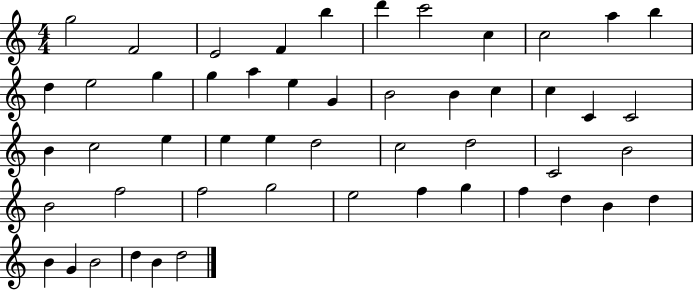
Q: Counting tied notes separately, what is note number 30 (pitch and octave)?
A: D5